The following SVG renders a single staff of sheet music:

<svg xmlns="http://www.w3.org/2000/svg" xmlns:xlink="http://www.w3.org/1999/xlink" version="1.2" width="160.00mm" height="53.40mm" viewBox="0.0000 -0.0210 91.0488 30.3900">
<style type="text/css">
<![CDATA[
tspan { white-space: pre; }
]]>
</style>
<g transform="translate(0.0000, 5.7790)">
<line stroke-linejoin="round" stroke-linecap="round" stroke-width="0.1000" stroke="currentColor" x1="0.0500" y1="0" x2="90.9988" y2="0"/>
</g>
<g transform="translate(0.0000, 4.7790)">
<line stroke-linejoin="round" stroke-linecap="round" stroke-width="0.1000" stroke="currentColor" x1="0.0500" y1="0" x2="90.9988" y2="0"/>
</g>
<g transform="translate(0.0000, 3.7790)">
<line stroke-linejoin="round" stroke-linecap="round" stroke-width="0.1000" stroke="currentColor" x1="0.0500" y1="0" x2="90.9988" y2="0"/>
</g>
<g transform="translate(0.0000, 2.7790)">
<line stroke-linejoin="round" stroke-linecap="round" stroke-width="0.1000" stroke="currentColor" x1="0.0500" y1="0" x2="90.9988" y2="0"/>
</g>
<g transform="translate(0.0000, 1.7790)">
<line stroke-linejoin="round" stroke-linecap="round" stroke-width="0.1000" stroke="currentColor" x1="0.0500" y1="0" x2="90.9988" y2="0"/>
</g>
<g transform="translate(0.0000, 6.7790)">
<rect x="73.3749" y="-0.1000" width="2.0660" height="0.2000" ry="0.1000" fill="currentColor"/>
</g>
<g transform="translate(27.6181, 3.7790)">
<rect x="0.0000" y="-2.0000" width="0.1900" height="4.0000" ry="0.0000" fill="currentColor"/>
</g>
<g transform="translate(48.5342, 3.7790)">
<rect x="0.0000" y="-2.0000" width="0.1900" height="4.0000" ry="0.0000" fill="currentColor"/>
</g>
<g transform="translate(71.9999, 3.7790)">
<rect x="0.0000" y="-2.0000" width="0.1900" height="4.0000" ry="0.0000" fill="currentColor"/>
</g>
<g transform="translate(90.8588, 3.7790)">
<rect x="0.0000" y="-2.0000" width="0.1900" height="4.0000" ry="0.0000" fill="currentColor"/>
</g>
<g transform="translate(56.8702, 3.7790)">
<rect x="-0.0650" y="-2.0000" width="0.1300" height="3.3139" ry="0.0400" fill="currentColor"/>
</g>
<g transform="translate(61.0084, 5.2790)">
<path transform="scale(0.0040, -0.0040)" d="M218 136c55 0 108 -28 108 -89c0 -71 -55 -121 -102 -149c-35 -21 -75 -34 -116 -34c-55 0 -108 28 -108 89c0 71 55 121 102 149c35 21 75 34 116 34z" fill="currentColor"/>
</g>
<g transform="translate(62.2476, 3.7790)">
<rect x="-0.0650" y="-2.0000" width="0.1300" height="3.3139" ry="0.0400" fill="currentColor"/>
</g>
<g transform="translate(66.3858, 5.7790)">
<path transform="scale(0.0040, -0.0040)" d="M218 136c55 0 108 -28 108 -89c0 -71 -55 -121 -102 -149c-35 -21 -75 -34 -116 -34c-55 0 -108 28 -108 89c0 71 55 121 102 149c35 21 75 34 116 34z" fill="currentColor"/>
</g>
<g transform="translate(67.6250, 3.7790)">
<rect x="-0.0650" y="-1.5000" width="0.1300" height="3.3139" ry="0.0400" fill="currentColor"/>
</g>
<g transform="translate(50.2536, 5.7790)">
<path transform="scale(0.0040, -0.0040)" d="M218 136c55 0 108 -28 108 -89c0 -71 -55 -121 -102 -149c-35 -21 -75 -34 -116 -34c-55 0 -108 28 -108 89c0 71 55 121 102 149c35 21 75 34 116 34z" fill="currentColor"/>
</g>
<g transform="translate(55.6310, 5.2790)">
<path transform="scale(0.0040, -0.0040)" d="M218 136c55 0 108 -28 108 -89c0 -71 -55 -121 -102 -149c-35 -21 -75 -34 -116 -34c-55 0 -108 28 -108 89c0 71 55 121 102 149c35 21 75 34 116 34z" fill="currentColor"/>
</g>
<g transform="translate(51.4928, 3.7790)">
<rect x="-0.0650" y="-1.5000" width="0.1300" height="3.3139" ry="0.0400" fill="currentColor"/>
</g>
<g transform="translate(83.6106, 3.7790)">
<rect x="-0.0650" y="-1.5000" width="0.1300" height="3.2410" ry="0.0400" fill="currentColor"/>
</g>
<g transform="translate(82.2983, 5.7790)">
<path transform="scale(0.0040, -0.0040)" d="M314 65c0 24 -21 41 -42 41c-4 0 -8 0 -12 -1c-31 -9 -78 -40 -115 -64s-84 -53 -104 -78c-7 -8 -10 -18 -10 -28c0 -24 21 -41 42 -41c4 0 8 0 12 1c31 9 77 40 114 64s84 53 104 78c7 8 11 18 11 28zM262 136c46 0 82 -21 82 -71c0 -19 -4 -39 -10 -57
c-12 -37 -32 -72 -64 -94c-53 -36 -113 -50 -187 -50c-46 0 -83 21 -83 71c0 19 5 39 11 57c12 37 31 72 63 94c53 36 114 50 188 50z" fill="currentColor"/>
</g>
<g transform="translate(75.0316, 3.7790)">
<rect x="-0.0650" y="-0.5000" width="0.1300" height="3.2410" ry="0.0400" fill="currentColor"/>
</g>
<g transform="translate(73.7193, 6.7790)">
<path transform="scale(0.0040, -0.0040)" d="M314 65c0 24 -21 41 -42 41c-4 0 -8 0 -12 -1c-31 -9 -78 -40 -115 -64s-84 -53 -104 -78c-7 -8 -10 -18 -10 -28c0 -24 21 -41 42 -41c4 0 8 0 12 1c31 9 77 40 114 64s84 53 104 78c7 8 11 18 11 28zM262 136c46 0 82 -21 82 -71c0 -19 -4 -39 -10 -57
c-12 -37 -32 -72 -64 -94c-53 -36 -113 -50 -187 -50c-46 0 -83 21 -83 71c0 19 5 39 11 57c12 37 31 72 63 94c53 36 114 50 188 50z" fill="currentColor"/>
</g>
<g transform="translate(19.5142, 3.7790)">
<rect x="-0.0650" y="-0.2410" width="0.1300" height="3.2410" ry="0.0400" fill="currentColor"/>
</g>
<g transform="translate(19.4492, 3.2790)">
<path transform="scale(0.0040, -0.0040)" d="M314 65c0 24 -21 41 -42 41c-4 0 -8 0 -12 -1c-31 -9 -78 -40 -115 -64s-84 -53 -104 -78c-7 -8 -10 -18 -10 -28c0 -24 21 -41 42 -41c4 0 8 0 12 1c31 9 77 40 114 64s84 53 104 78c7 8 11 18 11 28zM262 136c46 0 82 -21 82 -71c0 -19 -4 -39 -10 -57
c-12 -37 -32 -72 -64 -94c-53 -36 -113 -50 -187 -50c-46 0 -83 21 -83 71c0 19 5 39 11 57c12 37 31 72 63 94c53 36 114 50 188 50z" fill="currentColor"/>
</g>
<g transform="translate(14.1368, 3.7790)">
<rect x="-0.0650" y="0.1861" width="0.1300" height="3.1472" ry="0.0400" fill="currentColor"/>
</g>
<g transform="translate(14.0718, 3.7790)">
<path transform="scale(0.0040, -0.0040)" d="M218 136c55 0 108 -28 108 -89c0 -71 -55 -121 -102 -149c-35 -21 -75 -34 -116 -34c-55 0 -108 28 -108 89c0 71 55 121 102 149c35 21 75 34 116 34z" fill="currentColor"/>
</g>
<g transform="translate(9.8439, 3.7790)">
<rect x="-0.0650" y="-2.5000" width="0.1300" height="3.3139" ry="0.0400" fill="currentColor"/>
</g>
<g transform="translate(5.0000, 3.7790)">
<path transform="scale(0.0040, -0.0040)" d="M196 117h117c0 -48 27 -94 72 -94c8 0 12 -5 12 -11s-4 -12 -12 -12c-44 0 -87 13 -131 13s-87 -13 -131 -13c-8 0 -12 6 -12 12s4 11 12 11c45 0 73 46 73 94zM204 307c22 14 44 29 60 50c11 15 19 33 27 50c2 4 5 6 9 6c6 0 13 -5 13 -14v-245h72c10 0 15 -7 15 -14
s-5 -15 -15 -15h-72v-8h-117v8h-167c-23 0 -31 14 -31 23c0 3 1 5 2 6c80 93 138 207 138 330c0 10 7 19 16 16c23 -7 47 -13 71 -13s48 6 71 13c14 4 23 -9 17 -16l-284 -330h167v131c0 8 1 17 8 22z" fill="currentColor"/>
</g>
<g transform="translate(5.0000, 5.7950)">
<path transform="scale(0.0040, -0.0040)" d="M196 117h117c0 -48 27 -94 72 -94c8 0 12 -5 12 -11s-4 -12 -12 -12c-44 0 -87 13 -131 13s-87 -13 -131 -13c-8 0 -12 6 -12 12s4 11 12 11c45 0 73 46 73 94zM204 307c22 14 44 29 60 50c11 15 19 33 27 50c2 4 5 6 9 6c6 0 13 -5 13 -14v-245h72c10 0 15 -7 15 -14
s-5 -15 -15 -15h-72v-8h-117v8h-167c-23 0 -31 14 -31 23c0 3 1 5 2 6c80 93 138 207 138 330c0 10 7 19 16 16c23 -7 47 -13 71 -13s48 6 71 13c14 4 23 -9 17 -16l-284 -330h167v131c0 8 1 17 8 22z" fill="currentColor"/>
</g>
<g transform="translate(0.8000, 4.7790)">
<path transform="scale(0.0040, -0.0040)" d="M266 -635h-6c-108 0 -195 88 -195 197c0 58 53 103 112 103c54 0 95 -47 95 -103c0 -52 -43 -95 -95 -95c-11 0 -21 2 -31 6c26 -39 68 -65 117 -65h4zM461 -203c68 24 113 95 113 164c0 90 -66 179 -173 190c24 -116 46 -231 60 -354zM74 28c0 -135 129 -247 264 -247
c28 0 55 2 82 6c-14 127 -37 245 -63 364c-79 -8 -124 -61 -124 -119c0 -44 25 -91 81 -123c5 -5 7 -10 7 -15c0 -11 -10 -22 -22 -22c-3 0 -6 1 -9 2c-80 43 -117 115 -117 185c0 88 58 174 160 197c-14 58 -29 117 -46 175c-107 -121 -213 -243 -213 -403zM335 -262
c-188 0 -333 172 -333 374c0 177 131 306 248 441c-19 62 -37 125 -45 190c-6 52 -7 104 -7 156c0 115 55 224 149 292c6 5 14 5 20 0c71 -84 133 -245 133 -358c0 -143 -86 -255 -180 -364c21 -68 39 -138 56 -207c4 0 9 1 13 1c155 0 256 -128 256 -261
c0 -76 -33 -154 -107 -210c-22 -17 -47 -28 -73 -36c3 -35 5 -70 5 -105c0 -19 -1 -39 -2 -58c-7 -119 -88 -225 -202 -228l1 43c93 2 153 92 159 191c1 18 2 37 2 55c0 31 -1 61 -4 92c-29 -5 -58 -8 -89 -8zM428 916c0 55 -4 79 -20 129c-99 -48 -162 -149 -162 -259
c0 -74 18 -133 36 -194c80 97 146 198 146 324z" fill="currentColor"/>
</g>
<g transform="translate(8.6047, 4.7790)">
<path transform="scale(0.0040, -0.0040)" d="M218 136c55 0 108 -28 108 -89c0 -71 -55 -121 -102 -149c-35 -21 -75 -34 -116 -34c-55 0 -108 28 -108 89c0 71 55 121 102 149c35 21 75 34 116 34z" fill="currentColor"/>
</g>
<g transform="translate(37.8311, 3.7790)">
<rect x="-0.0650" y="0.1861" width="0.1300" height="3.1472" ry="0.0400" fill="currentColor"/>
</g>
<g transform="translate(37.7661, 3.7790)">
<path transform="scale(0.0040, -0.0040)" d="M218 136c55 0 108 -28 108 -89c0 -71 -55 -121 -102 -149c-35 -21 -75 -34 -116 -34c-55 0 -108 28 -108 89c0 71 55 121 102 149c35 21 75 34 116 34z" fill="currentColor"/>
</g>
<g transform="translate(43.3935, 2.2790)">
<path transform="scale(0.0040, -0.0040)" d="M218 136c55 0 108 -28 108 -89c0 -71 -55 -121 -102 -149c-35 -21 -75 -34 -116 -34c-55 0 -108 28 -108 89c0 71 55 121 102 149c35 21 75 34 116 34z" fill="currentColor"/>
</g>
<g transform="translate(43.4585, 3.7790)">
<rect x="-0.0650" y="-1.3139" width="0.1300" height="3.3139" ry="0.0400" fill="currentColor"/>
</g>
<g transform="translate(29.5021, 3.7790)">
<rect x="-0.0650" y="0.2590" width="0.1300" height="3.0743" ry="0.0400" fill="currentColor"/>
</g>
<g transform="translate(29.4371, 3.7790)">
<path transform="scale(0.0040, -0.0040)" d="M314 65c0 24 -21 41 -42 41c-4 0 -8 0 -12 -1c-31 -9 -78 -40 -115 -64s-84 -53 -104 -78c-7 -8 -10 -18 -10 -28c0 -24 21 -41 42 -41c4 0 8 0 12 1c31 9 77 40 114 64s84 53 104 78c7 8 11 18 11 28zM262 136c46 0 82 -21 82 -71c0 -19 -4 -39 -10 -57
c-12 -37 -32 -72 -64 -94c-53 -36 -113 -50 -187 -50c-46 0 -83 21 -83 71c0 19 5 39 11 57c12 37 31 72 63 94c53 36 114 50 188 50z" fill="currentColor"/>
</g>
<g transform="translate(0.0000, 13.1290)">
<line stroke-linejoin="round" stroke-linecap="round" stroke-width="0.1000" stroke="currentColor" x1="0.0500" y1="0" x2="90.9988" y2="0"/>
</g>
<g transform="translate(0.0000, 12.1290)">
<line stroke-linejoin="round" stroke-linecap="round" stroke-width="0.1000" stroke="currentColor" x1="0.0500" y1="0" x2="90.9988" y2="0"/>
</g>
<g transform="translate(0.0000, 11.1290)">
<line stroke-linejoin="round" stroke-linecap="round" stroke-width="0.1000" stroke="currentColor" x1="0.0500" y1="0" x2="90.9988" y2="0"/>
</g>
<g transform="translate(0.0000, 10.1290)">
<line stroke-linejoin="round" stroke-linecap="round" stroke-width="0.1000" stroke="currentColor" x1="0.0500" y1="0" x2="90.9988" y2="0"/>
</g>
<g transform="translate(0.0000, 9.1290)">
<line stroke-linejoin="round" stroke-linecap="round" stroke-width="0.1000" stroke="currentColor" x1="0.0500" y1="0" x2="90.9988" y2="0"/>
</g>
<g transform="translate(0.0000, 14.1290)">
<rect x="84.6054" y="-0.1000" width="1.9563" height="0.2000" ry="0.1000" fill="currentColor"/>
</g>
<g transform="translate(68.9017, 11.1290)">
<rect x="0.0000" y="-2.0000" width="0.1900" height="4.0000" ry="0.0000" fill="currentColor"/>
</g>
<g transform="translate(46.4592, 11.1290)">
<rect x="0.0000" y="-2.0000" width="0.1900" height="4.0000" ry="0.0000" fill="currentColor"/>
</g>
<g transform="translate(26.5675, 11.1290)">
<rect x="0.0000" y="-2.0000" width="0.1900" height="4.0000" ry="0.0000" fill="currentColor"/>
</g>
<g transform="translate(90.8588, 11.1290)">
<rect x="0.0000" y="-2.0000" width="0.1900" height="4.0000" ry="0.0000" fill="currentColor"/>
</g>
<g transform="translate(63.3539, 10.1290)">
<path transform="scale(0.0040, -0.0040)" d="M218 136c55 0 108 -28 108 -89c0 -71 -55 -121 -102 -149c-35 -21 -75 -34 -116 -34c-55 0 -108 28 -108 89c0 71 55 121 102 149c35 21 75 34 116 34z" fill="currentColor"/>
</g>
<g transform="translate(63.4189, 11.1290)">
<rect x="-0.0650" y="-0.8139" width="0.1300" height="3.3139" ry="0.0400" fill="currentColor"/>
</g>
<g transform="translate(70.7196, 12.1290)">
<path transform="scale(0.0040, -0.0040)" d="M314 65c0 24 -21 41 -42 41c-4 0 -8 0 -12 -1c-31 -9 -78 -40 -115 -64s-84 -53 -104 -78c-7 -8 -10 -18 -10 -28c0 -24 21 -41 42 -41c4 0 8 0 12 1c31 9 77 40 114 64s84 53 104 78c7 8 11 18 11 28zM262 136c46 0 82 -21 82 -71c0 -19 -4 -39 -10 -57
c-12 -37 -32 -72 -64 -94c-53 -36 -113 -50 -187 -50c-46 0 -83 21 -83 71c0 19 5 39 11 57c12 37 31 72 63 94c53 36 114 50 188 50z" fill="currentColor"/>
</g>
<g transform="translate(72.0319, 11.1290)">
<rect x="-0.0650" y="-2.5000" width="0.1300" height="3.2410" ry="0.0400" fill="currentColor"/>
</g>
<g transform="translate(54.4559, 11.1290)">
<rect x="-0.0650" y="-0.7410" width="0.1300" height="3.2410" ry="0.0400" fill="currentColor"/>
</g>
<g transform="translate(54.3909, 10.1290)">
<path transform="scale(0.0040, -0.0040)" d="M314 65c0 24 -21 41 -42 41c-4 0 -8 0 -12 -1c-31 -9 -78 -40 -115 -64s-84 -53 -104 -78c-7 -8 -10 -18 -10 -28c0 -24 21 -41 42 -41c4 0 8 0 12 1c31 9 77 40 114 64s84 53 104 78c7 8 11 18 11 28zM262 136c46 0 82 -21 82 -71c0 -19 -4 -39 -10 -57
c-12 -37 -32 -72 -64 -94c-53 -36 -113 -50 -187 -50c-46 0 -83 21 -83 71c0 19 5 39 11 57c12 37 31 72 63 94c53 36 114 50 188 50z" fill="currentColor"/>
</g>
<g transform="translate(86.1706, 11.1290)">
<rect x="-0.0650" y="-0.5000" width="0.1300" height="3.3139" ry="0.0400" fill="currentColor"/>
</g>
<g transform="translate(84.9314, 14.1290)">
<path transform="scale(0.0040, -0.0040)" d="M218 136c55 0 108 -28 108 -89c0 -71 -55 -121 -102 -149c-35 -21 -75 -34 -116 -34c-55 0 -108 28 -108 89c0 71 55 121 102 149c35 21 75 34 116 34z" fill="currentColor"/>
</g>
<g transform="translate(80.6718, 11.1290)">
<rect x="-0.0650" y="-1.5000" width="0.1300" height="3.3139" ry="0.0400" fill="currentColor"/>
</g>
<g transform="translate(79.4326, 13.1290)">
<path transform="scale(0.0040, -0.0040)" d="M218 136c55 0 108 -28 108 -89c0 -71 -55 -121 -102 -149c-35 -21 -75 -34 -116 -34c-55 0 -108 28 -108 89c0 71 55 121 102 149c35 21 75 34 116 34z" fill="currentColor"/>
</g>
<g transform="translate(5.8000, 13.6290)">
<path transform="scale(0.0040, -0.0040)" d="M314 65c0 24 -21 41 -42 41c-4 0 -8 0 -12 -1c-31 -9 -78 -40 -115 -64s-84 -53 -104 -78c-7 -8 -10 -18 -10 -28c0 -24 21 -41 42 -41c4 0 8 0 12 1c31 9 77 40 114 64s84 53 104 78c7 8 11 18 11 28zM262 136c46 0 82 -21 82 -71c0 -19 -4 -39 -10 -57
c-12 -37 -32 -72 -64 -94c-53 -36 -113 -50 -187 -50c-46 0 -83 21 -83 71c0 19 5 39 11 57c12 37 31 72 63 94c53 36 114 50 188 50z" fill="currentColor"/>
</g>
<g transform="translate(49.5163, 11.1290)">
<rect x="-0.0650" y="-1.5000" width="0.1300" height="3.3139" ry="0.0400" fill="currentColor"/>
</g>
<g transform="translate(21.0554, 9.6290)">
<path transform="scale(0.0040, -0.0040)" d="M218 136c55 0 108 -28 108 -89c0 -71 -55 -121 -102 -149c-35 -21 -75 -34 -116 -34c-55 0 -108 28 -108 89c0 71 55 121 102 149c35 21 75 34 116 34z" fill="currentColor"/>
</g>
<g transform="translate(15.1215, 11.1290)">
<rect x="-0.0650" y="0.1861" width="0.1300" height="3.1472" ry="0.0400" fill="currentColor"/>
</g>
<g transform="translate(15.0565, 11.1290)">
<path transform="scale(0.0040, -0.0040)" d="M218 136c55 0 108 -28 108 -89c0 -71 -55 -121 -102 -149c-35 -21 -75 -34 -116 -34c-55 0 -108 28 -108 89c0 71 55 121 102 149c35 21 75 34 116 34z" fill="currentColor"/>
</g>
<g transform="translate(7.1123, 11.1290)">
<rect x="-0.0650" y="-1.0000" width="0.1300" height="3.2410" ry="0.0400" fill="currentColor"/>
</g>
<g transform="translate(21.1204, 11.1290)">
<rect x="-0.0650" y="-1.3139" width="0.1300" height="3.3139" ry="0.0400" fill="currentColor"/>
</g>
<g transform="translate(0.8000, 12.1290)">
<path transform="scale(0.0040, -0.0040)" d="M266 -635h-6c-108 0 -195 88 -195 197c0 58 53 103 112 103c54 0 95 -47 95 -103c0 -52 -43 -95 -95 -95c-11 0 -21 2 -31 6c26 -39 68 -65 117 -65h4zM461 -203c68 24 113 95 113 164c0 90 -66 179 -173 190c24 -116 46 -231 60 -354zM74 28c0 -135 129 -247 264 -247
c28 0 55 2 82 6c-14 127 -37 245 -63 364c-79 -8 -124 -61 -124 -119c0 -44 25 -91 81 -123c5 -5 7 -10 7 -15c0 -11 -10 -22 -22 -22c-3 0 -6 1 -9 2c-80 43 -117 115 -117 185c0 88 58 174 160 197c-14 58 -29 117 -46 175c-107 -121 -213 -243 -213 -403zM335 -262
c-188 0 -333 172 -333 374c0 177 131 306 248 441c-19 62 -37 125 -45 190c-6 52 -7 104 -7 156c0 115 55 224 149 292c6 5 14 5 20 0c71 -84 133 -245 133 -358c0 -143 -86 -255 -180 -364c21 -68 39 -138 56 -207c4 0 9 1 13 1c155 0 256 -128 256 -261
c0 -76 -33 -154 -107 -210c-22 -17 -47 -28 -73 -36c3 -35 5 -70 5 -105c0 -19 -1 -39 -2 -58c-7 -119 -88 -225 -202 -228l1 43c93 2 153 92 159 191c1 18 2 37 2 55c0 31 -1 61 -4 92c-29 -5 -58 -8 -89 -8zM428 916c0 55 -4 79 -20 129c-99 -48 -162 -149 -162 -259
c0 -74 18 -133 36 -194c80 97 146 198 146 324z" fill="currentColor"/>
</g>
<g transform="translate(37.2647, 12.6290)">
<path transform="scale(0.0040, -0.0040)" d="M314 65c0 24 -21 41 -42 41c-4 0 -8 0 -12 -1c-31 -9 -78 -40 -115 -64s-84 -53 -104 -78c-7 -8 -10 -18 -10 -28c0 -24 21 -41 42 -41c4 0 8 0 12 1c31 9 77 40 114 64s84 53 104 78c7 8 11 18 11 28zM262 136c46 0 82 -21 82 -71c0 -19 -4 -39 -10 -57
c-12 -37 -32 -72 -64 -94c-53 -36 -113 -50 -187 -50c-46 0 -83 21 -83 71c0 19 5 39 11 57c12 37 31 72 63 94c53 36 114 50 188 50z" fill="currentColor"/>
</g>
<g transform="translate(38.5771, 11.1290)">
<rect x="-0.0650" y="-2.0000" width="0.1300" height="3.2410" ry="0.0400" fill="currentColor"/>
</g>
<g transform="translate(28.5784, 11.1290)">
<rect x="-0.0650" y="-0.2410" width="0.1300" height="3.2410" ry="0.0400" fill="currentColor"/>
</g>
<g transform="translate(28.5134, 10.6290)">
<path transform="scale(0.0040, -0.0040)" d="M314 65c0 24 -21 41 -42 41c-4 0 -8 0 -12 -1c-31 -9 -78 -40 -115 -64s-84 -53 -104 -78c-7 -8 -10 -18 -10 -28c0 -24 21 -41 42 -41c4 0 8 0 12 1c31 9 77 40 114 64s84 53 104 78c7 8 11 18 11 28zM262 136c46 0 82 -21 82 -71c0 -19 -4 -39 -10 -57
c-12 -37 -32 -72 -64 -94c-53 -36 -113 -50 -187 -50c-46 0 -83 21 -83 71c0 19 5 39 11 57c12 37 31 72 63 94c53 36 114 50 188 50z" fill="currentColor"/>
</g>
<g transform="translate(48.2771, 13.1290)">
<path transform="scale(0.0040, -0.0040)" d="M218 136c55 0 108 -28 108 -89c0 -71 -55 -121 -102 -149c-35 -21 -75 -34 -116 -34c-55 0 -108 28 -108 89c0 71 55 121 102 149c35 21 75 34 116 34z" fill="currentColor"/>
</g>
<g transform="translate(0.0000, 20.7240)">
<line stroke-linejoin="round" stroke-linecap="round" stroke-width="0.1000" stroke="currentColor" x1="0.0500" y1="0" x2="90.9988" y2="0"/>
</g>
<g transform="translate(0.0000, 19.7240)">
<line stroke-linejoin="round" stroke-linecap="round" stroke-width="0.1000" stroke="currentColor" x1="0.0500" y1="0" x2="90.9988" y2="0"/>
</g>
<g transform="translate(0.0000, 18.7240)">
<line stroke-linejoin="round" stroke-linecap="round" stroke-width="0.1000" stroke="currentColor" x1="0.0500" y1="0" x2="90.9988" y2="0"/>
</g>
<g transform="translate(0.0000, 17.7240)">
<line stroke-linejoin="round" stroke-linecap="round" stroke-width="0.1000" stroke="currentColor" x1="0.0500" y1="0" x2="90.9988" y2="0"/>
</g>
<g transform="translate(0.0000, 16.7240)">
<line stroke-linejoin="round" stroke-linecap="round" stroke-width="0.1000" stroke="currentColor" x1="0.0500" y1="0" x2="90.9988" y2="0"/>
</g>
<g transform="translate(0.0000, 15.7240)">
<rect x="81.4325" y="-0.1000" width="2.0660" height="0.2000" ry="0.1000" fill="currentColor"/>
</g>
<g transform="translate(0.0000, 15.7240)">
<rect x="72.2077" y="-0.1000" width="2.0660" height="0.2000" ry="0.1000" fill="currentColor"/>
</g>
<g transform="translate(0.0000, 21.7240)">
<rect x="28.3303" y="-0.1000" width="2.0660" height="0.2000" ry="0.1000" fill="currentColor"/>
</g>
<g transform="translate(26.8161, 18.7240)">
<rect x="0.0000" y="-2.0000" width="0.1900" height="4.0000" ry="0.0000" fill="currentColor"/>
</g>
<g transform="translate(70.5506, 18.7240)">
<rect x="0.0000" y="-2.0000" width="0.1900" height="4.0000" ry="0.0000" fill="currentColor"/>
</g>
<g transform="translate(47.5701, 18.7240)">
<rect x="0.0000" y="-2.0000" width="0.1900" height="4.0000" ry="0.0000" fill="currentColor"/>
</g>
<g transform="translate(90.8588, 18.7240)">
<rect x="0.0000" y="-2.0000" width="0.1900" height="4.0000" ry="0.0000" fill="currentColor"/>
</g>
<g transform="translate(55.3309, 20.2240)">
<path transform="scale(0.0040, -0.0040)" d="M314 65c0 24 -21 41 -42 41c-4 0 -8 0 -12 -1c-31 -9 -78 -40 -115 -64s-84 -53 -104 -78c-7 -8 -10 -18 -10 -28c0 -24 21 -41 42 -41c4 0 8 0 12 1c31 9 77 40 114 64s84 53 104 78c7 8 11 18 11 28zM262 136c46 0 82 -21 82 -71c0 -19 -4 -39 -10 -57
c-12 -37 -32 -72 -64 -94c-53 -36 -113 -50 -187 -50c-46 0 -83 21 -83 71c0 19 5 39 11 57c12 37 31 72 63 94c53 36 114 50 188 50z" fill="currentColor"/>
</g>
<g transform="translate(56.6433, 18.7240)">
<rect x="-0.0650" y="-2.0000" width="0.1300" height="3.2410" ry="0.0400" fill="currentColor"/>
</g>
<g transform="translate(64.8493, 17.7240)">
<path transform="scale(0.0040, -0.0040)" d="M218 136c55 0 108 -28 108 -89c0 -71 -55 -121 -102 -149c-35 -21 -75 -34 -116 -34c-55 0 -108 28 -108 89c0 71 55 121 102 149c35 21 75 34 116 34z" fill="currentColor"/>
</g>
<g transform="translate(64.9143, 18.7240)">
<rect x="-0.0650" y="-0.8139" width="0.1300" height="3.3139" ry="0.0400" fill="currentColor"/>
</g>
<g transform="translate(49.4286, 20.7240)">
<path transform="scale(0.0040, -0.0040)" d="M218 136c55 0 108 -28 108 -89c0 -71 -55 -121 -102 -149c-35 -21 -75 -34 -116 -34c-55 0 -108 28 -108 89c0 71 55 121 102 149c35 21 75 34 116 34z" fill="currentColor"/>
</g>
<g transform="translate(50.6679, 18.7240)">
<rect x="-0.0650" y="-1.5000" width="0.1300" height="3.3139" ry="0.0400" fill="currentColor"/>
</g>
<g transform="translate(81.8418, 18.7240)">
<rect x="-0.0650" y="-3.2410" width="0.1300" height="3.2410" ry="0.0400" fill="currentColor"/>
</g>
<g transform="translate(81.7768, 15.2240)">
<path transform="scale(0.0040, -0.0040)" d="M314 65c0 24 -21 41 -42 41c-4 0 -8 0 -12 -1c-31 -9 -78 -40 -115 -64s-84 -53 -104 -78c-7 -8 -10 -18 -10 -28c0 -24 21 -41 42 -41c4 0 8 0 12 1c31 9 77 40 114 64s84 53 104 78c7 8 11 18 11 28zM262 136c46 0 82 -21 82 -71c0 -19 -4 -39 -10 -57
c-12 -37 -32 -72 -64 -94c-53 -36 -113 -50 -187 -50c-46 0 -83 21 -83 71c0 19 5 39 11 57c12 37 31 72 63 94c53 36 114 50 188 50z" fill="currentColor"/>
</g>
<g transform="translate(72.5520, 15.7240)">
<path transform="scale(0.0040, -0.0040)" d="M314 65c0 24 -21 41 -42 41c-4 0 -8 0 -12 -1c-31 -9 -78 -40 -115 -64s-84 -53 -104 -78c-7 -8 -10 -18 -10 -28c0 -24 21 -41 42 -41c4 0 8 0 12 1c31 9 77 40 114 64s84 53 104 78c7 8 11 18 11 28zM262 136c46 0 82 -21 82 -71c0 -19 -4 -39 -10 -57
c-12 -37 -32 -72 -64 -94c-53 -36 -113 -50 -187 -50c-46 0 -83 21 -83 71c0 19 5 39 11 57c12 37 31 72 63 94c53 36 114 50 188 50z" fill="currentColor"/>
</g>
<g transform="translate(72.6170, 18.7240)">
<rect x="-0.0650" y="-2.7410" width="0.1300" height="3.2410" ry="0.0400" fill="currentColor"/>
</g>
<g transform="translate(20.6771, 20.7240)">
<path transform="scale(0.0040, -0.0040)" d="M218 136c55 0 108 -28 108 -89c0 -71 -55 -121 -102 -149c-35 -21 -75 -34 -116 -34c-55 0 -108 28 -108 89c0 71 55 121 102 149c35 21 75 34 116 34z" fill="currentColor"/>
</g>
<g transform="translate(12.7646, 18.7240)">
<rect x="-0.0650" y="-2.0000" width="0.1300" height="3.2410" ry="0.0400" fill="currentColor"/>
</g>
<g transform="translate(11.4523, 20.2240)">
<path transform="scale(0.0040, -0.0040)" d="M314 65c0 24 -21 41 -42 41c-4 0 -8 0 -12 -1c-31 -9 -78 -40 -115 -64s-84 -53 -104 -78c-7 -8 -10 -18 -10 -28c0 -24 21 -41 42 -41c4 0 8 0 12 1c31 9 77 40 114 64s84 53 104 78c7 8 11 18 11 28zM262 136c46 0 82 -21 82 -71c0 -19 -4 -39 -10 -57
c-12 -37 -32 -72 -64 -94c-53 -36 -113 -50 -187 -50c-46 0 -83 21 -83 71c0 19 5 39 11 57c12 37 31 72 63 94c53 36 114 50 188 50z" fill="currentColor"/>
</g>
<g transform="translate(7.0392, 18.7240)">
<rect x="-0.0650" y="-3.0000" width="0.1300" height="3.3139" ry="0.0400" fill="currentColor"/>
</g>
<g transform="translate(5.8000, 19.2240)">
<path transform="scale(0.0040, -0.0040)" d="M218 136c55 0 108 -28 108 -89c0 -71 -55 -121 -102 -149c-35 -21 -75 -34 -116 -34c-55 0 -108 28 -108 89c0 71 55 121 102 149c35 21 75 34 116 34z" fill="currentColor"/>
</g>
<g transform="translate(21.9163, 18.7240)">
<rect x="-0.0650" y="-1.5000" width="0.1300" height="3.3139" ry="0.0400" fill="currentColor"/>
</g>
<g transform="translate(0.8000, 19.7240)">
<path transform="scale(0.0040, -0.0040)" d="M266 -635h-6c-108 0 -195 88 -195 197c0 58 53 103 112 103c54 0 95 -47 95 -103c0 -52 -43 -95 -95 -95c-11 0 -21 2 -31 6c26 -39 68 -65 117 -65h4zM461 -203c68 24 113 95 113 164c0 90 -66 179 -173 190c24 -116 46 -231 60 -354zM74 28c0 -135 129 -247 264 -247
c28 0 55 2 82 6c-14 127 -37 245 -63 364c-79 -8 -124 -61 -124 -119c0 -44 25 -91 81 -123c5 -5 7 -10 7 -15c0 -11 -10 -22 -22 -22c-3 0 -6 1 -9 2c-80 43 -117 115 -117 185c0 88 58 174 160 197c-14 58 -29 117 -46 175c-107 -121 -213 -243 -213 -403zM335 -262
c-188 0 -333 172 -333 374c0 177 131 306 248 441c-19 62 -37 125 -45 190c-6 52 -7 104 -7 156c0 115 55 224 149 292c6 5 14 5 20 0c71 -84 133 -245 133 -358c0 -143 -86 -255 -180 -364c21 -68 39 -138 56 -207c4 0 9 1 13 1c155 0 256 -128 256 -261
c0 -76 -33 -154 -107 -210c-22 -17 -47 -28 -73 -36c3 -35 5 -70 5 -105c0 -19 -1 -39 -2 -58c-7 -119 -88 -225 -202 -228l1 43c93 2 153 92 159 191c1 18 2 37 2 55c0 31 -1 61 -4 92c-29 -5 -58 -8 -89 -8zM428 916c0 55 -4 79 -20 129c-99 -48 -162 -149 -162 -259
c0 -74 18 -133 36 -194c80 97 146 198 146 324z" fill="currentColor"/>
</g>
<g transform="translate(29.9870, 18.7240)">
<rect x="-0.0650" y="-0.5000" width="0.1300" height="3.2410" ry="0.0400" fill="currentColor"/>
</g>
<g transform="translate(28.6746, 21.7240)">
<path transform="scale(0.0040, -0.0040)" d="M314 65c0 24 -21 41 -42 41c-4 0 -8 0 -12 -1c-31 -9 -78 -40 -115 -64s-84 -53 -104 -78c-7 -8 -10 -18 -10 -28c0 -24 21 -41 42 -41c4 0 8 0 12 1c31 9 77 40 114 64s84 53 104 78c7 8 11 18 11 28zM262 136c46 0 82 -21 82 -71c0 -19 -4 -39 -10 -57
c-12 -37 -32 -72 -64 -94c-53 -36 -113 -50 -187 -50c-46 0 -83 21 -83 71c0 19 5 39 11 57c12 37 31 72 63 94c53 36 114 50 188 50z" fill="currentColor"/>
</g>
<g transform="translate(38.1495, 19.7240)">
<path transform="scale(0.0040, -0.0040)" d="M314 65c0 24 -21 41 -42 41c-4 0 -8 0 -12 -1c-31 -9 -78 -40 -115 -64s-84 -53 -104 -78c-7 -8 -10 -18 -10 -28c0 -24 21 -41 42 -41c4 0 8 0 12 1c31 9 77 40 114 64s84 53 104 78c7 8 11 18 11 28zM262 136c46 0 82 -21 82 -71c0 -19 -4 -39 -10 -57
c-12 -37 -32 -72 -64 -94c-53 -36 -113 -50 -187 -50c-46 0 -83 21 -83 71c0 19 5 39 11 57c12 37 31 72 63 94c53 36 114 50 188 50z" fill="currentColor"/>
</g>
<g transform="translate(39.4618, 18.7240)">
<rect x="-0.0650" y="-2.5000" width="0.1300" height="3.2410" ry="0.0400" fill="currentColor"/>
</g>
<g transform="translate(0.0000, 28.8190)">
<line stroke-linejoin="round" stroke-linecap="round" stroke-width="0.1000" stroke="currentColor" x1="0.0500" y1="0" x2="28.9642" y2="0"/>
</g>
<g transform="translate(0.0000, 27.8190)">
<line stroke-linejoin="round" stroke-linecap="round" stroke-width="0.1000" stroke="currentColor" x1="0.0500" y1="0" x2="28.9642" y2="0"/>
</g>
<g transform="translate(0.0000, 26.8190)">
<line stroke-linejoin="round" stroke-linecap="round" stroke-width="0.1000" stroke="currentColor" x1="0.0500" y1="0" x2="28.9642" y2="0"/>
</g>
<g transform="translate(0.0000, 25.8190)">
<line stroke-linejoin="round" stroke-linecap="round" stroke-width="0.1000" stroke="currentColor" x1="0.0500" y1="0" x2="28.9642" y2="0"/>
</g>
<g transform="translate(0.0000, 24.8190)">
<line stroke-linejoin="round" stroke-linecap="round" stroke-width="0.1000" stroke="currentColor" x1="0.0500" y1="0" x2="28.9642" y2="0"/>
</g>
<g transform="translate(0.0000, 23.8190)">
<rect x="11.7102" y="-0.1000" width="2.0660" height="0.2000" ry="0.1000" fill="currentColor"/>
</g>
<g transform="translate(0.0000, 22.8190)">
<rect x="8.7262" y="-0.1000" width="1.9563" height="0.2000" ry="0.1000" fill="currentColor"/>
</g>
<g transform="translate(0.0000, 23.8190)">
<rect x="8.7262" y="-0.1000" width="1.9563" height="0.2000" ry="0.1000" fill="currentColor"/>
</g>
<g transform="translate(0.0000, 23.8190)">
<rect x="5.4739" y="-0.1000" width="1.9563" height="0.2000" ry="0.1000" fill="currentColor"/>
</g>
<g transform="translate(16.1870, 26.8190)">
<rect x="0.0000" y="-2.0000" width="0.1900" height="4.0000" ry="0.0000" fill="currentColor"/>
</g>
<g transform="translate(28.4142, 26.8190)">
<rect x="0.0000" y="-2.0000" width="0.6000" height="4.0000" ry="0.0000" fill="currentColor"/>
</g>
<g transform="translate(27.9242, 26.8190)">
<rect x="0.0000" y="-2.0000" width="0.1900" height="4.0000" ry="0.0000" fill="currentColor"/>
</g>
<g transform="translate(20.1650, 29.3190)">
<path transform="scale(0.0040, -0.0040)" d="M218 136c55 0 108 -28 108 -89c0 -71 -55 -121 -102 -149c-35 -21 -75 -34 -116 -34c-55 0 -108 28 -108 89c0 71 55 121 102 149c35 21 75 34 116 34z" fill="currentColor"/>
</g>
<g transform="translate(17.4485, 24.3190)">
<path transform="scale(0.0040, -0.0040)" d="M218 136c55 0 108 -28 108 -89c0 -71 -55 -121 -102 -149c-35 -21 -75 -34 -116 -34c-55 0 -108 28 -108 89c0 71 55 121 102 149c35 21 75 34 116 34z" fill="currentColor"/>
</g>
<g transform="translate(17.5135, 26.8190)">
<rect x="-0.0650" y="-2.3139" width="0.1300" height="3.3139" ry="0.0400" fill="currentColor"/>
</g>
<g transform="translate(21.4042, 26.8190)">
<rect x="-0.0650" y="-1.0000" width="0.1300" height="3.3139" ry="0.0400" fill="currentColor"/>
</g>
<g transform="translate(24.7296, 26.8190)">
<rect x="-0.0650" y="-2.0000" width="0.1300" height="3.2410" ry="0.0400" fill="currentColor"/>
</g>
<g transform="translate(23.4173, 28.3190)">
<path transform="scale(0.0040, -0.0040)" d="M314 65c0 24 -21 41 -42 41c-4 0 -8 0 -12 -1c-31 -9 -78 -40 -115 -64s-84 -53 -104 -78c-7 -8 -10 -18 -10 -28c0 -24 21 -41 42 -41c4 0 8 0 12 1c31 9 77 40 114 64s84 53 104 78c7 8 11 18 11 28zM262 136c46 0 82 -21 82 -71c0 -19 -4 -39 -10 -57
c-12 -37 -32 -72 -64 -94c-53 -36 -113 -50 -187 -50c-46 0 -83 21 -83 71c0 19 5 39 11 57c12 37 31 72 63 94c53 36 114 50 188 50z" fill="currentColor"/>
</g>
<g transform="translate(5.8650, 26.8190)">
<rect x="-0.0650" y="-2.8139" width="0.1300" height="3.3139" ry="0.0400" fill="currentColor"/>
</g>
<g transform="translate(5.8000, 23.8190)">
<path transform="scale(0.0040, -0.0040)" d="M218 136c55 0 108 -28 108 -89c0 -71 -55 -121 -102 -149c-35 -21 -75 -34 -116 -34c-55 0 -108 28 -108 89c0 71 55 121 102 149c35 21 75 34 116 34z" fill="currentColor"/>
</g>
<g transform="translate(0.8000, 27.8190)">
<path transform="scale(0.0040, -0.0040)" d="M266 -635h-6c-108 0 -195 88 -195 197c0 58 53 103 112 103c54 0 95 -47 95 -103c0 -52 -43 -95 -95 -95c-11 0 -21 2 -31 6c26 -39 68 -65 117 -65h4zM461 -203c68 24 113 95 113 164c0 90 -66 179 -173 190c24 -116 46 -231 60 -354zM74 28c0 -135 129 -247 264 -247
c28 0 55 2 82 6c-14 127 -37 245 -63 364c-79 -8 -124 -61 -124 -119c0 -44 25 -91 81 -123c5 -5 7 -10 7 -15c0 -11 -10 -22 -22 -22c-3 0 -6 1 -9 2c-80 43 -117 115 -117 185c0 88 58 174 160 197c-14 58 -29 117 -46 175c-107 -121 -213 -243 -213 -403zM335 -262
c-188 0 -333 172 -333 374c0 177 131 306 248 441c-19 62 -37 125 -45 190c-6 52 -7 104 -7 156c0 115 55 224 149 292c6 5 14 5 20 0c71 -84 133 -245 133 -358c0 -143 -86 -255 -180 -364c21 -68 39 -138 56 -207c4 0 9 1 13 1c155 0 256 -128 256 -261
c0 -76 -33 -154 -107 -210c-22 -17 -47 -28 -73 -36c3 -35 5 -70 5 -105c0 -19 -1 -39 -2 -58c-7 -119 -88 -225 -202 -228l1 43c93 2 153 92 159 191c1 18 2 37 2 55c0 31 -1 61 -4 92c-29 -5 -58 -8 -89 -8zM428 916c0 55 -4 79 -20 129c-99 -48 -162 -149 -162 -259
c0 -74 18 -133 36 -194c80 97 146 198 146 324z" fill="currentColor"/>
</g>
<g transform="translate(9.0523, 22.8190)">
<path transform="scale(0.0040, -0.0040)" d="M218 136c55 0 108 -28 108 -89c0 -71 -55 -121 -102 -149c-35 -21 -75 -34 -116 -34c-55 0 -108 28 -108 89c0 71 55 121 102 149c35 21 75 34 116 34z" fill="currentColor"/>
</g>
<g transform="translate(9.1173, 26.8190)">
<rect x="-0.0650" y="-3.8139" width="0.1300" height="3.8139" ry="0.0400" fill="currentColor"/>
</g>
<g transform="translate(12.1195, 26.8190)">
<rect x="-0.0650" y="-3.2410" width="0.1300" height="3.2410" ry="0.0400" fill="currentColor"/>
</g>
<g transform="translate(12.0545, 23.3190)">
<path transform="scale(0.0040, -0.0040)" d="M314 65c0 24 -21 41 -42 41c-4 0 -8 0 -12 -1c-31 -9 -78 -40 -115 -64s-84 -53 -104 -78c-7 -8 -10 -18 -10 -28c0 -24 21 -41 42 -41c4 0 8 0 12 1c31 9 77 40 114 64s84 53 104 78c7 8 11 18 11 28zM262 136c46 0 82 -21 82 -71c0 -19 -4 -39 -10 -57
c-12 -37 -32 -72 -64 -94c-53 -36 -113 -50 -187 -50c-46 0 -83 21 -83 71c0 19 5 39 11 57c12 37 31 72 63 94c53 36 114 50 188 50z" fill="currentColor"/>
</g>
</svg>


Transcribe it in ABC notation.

X:1
T:
M:4/4
L:1/8
K:C
G2 B2 c4 | B4 B2 e2 | E2 F2 F2 E2 | C4 E4 |
D4 B2 e2 | c4 F4 | E2 d4 d2 | G4 E2 C2 |
A2 F4 E2 | C4 G4 | E2 F4 d2 | a4 b4 |
a2 c'2 b4 | g2 D2 F4 |]